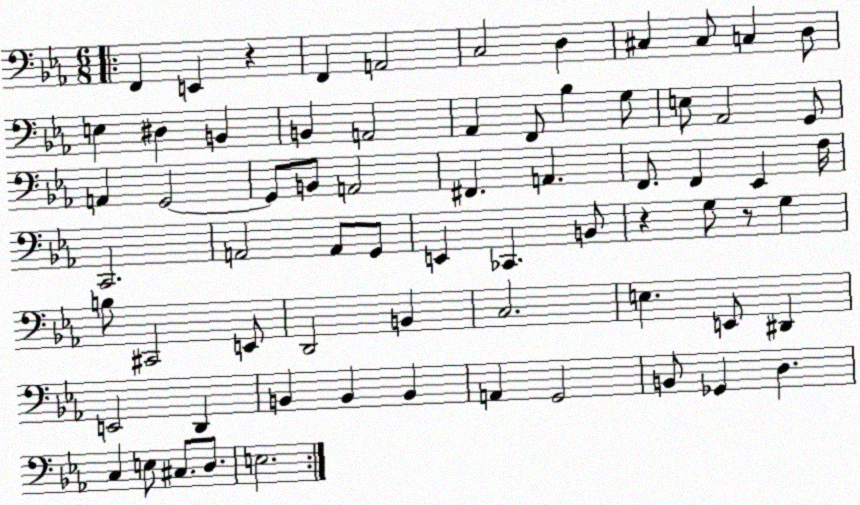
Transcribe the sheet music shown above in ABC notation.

X:1
T:
M:6/8
L:1/8
K:Eb clef=bass
|: F,,2 =E,,2 z2 | F,,2 =A,,4 | C,4 D,2 | ^C,2 ^C, =C,2 D, |
=E,2 ^D,2 =B,,2 | =B,,2 =A,,4 | A,,2 F,, B,2 G, | =E, A,,4 G,, |
=A,,2 G,,4- | G,, =B,, =A,,4 | ^F,,3 =A,,3 | F,,3/2 F,,2 E,,2 F,/2 |
C,,6 | =A,,4 =A,, G,, | =E,,2 _C,,3 =B,, | z2 G, z G,2 |
=B, ^C,,4 =E,, | D,,4 =B,,2 | C,6 | =E,3 =E,, ^D,,2 |
=E,,4 D,,2 | =B,,2 =B,,2 =B,,2 | =A,,2 G,,4 | =B,, _G,,2 D,3 |
C,2 =E, ^C,3/2 D,3/2 | =E,6 :|